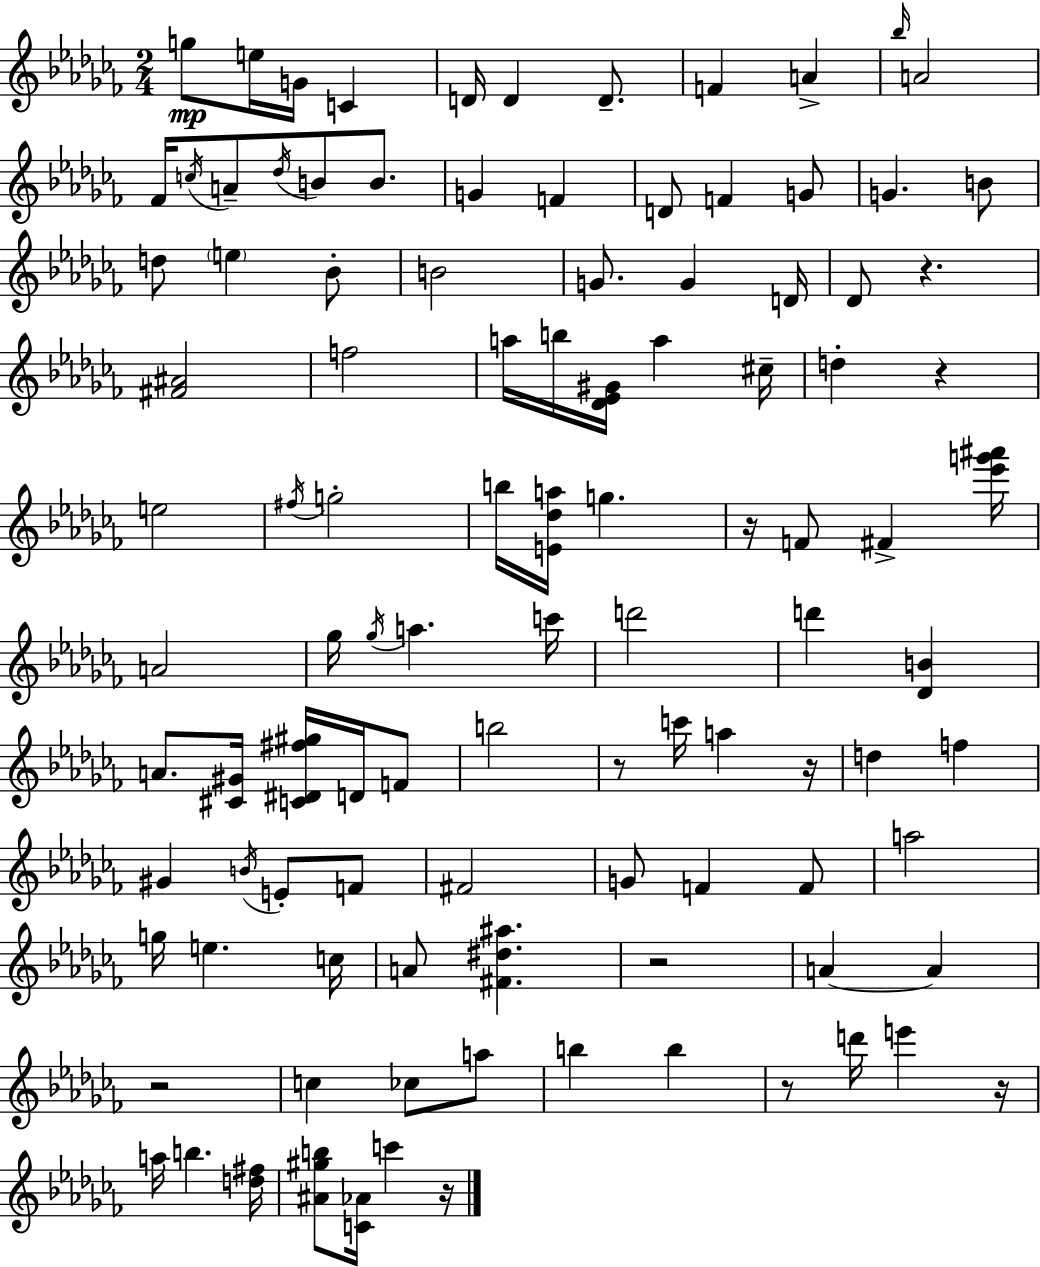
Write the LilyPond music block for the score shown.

{
  \clef treble
  \numericTimeSignature
  \time 2/4
  \key aes \minor
  g''8\mp e''16 g'16 c'4 | d'16 d'4 d'8.-- | f'4 a'4-> | \grace { bes''16 } a'2 | \break fes'16 \acciaccatura { c''16 } a'8-- \acciaccatura { des''16 } b'8 b'8. | g'4 f'4 | d'8 f'4 g'8 | g'4. b'8 | \break d''8 \parenthesize e''4 bes'8-. | b'2 | g'8. g'4 d'16 | des'8 r4. | \break <fis' ais'>2 | f''2 | a''16 b''16 <des' ees' gis'>16 a''4 cis''16-- | d''4-. r4 | \break e''2 | \acciaccatura { fis''16 } g''2-. | b''16 <e' des'' a''>16 g''4. | r16 f'8 fis'4-> <ees''' g''' ais'''>16 | \break a'2 | ges''16 \acciaccatura { ges''16 } a''4. c'''16 | d'''2 | d'''4 <des' b'>4 | \break a'8. <cis' gis'>16 <c' dis' fis'' gis''>16 d'16 f'8 | b''2 | r8 c'''16 a''4 r16 | d''4 f''4 | \break gis'4 \acciaccatura { b'16 } e'8-. f'8 | fis'2 | g'8 f'4 f'8 | a''2 | \break g''16 e''4. c''16 | a'8 <fis' dis'' ais''>4. | r2 | a'4~ a'4 | \break r2 | c''4 ces''8 a''8 | b''4 b''4 | r8 d'''16 e'''4 r16 | \break a''16 b''4. <d'' fis''>16 | <ais' gis'' b''>8 <c' aes'>16 c'''4 r16 | \bar "|."
}